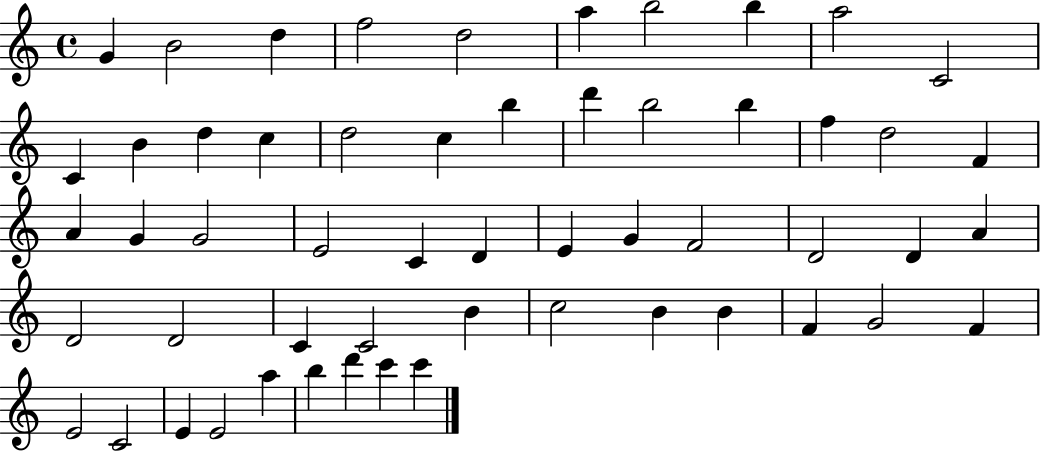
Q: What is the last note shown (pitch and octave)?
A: C6